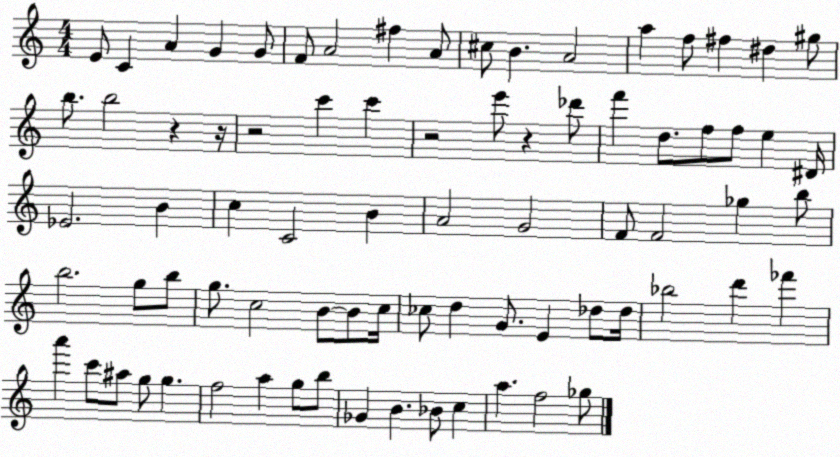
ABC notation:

X:1
T:
M:4/4
L:1/8
K:C
E C2 A2 G2 G | F A4 ^f2 A | ^c B3 A4 | a2 f ^f2 ^d2 ^g |
b3/2 b4 z2 z/2 | z4 c'2 c'2 | z4 e' z2 _d' | f'2 d3/2 f f e2 ^D/2 |
_E6 B2 | c2 C4 B2 | A4 G4 | F F4 _g2 b |
b6 g b | g3/2 c4 B- B c/2 | _c d2 G3/2 E2 _d _d/2 | _b4 d'2 _f'2 |
a'2 c' ^a g g3 | f4 a2 g b | _G2 B3 _B c2 | a3 f4 _g |]